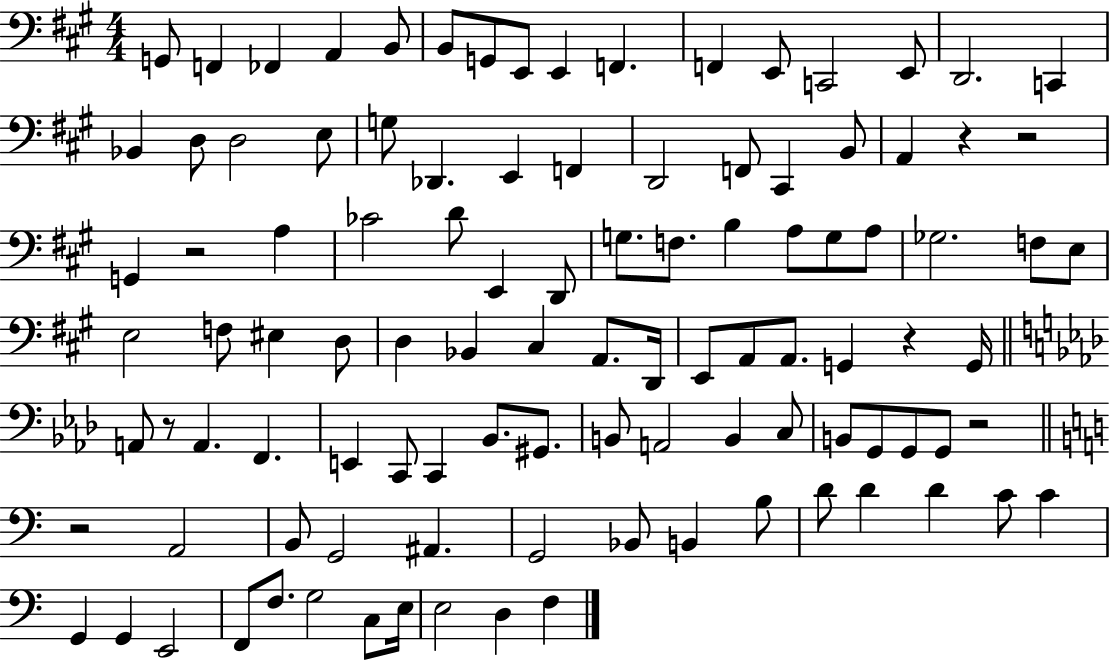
X:1
T:
M:4/4
L:1/8
K:A clef=bass
=G,, =F,,2 _F,,2 A,,2 B,, | B,, =G,, E,, E,,2 =F,,3 | =F,,2 E,, =C,,4 E,, | D,,6 =C,,2 |
_B,,2 D, D,4 E, | =G, _D,,3 E,,2 =F,,2 | D,,4 =F,, C,,2 B,, | A,,2 z2 z4 |
=G,,2 z4 A,2 | _C4 D E,,2 D,, | =G,3/2 =F,3/2 B,2 A, =G, A, | _G,6 =F, E, |
E,4 =F, ^E,2 D, | D,2 _B,,2 C,2 A,,3/2 D,,/2 | E,, A,, A,,3/2 =G,,2 z2 =G,,/2 ||
K:Ab clef=bass
=A,, z =A,,3 F,,3 | =E,,2 C,, C,,2 B,,3/2 ^G,,3/2 | =B,, =A,,4 =B,,2 C, | =B,, G,, G,, G,, z4 ||
K:Am clef=bass
z4 A,,4 | B,, G,,4 ^A,,3 | G,,4 _B,, =B,,2 =B, | D D2 D2 C C2 |
G,,2 G,,2 E,,4 | F,, F,3/2 G,4 C, E,/2 | E,4 D,2 F,2 |]